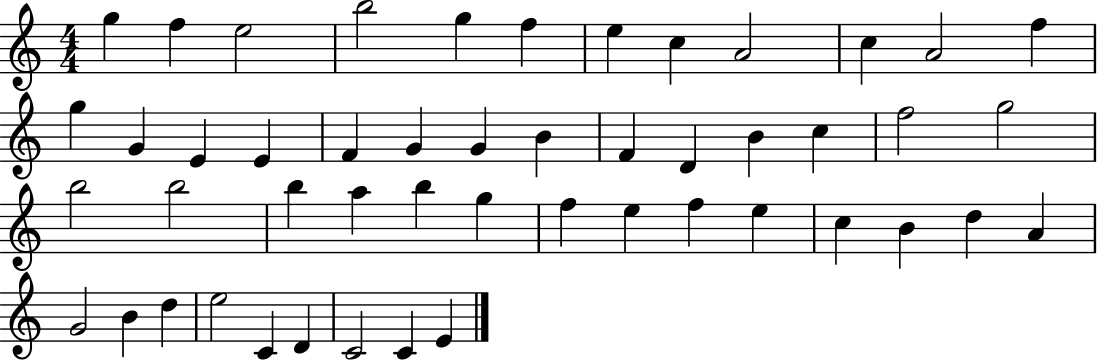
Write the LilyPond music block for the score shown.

{
  \clef treble
  \numericTimeSignature
  \time 4/4
  \key c \major
  g''4 f''4 e''2 | b''2 g''4 f''4 | e''4 c''4 a'2 | c''4 a'2 f''4 | \break g''4 g'4 e'4 e'4 | f'4 g'4 g'4 b'4 | f'4 d'4 b'4 c''4 | f''2 g''2 | \break b''2 b''2 | b''4 a''4 b''4 g''4 | f''4 e''4 f''4 e''4 | c''4 b'4 d''4 a'4 | \break g'2 b'4 d''4 | e''2 c'4 d'4 | c'2 c'4 e'4 | \bar "|."
}